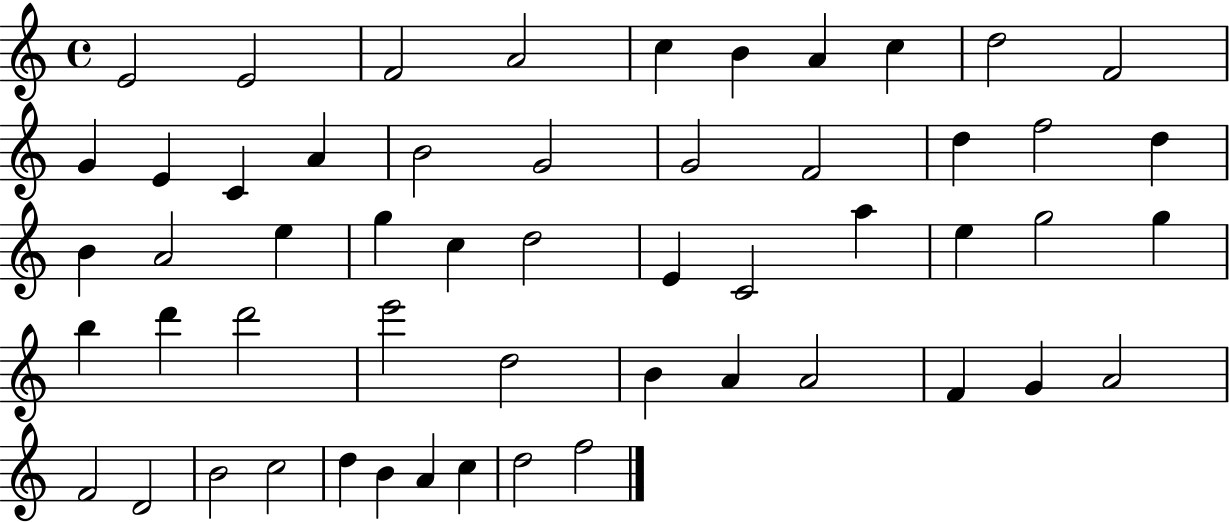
{
  \clef treble
  \time 4/4
  \defaultTimeSignature
  \key c \major
  e'2 e'2 | f'2 a'2 | c''4 b'4 a'4 c''4 | d''2 f'2 | \break g'4 e'4 c'4 a'4 | b'2 g'2 | g'2 f'2 | d''4 f''2 d''4 | \break b'4 a'2 e''4 | g''4 c''4 d''2 | e'4 c'2 a''4 | e''4 g''2 g''4 | \break b''4 d'''4 d'''2 | e'''2 d''2 | b'4 a'4 a'2 | f'4 g'4 a'2 | \break f'2 d'2 | b'2 c''2 | d''4 b'4 a'4 c''4 | d''2 f''2 | \break \bar "|."
}